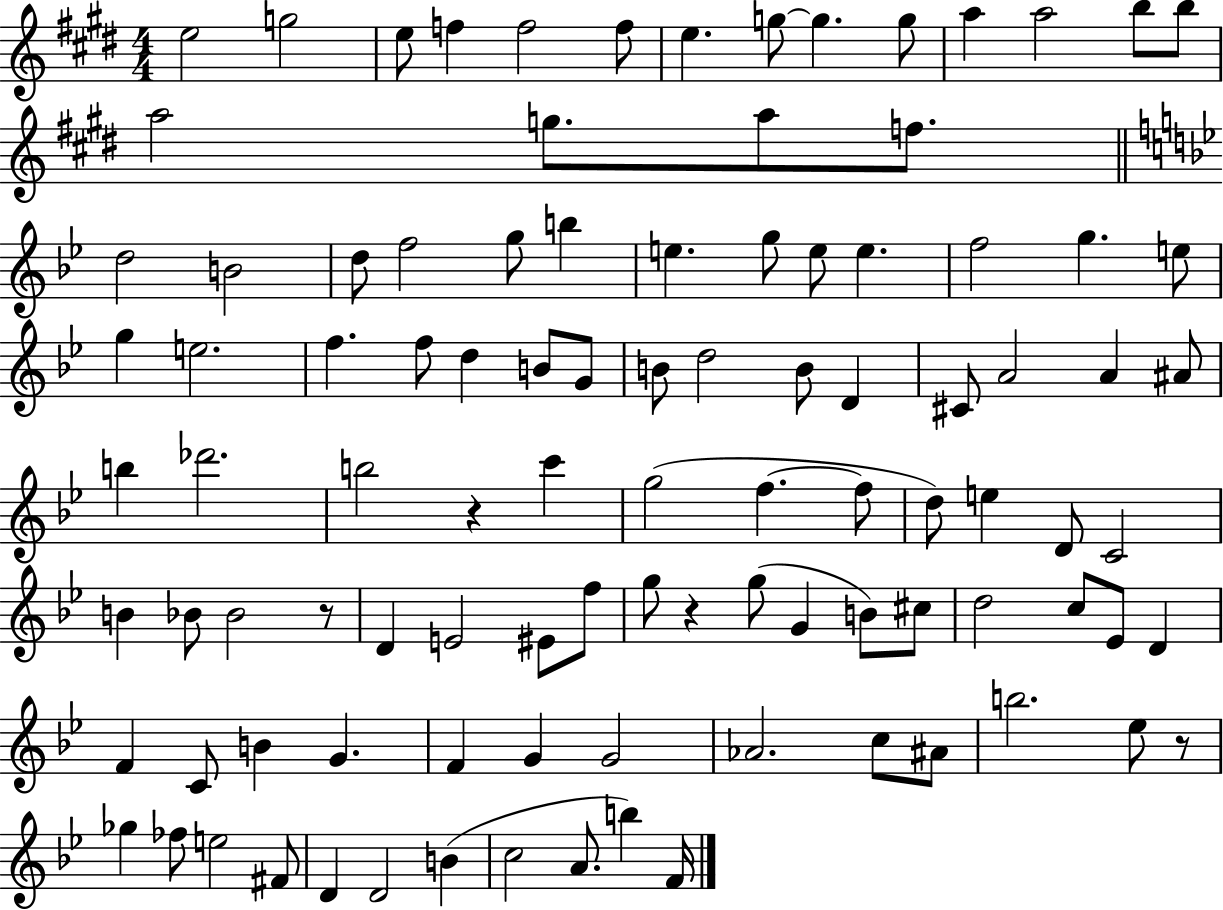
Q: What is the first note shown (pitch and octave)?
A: E5